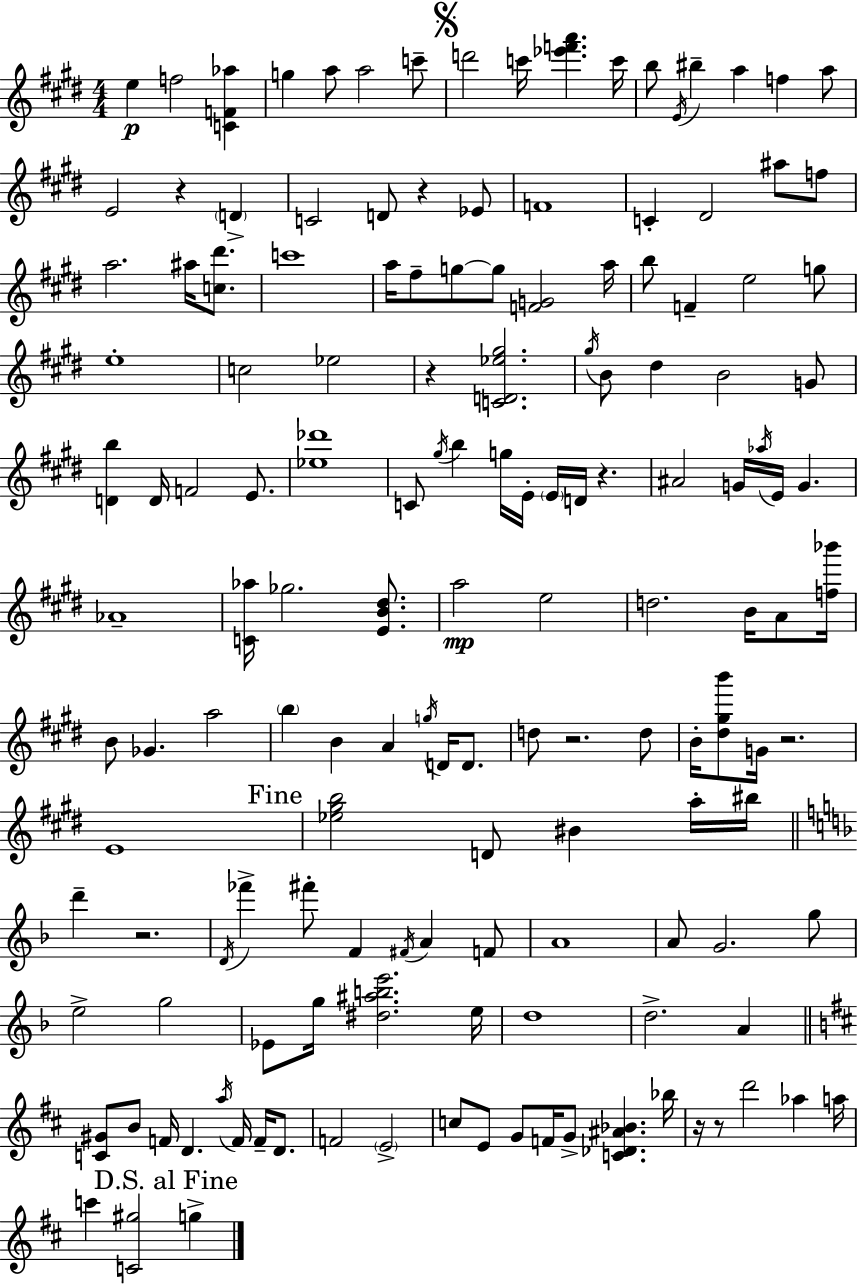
E5/q F5/h [C4,F4,Ab5]/q G5/q A5/e A5/h C6/e D6/h C6/s [Eb6,F6,A6]/q. C6/s B5/e {E4/s} B#5/q A5/q F5/q A5/e E4/h R/q D4/q C4/h D4/e R/q Eb4/e F4/w C4/q D#4/h A#5/e F5/e A5/h. A#5/s [C5,D#6]/e. C6/w A5/s F#5/e G5/e G5/e [F4,G4]/h A5/s B5/e F4/q E5/h G5/e E5/w C5/h Eb5/h R/q [C4,D4,Eb5,G#5]/h. {G#5/s} B4/e D#5/q B4/h G4/e [D4,B5]/q D4/s F4/h E4/e. [Eb5,Db6]/w C4/e {G#5/s} B5/q G5/s E4/s E4/s D4/s R/q. A#4/h G4/s {Ab5/s} E4/s G4/q. Ab4/w [C4,Ab5]/s Gb5/h. [E4,B4,D#5]/e. A5/h E5/h D5/h. B4/s A4/e [F5,Bb6]/s B4/e Gb4/q. A5/h B5/q B4/q A4/q {G5/s} D4/s D4/e. D5/e R/h. D5/e B4/s [D#5,G#5,B6]/e G4/s R/h. E4/w [Eb5,G#5,B5]/h D4/e B#4/q A5/s B#5/s D6/q R/h. {D4/s} Fb6/q F#6/e F4/q {F#4/s} A4/q F4/e A4/w A4/e G4/h. G5/e E5/h G5/h Eb4/e G5/s [D#5,A#5,B5,E6]/h. E5/s D5/w D5/h. A4/q [C4,G#4]/e B4/e F4/s D4/q. {A5/s} F4/s F4/s D4/e. F4/h E4/h C5/e E4/e G4/e F4/s G4/e [C4,Db4,A#4,Bb4]/q. Bb5/s R/s R/e D6/h Ab5/q A5/s C6/q [C4,G#5]/h G5/q